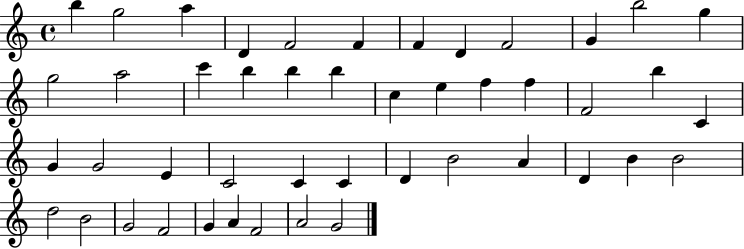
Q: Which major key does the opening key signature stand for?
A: C major